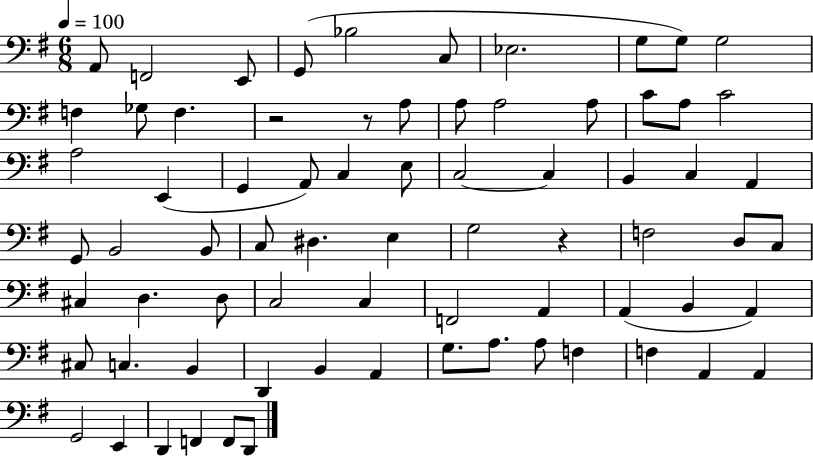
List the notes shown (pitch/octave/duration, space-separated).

A2/e F2/h E2/e G2/e Bb3/h C3/e Eb3/h. G3/e G3/e G3/h F3/q Gb3/e F3/q. R/h R/e A3/e A3/e A3/h A3/e C4/e A3/e C4/h A3/h E2/q G2/q A2/e C3/q E3/e C3/h C3/q B2/q C3/q A2/q G2/e B2/h B2/e C3/e D#3/q. E3/q G3/h R/q F3/h D3/e C3/e C#3/q D3/q. D3/e C3/h C3/q F2/h A2/q A2/q B2/q A2/q C#3/e C3/q. B2/q D2/q B2/q A2/q G3/e. A3/e. A3/e F3/q F3/q A2/q A2/q G2/h E2/q D2/q F2/q F2/e D2/e